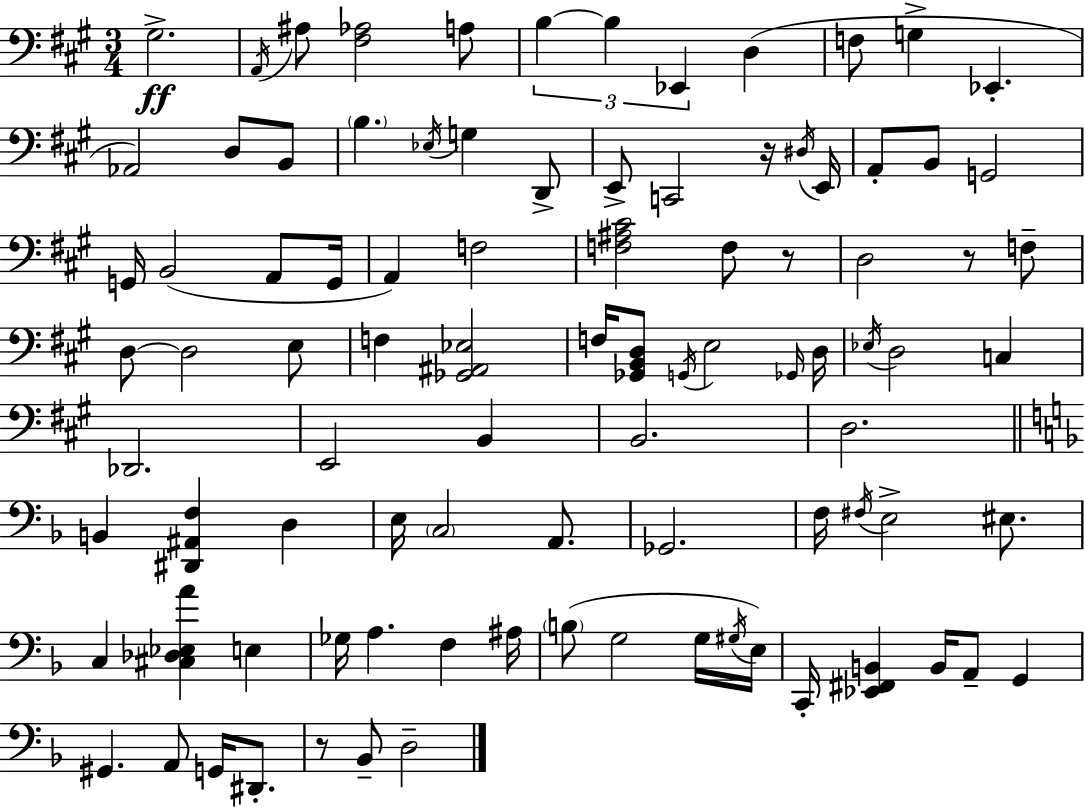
G#3/h. {A2/s} A#3/e [F#3,Ab3]/h A3/e 3(B3/q B3/q Eb2/q) D3/q F3/e G3/q Eb2/q. Ab2/h D3/e B2/e B3/q. {Eb3/s} G3/q D2/e E2/e C2/h R/s {D#3/s} E2/s A2/e B2/e G2/h G2/s B2/h A2/e G2/s A2/q F3/h [F3,A#3,C#4]/h F3/e R/e D3/h R/e F3/e D3/e D3/h E3/e F3/q [Gb2,A#2,Eb3]/h F3/s [Gb2,B2,D3]/e {G2/s} E3/h {Gb2/s} D3/s {Eb3/s} D3/h C3/q Db2/h. E2/h B2/q B2/h. D3/h. B2/q [D#2,A#2,F3]/q D3/q E3/s C3/h A2/e. Gb2/h. F3/s {F#3/s} E3/h E#3/e. C3/q [C#3,Db3,Eb3,A4]/q E3/q Gb3/s A3/q. F3/q A#3/s B3/e G3/h G3/s {G#3/s} E3/s C2/s [Eb2,F#2,B2]/q B2/s A2/e G2/q G#2/q. A2/e G2/s D#2/e. R/e Bb2/e D3/h